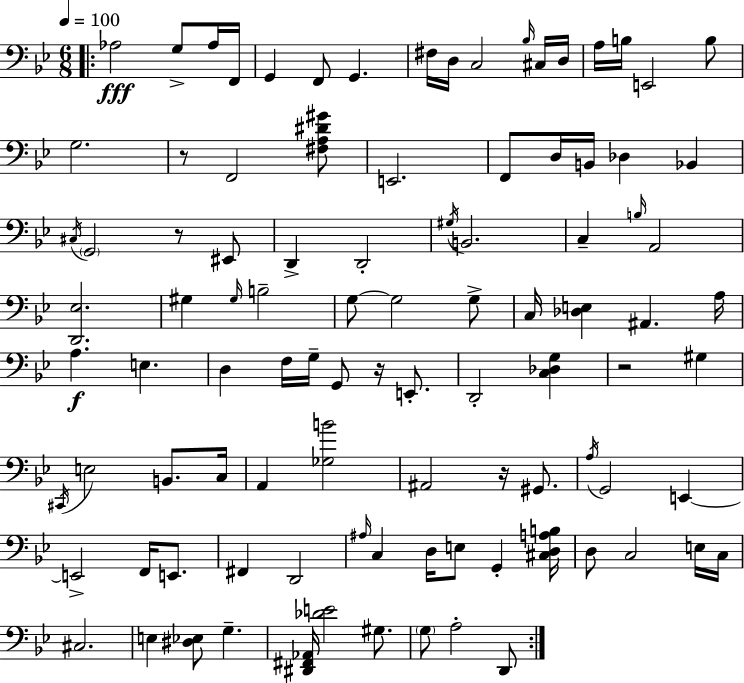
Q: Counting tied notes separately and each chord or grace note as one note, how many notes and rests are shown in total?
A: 98